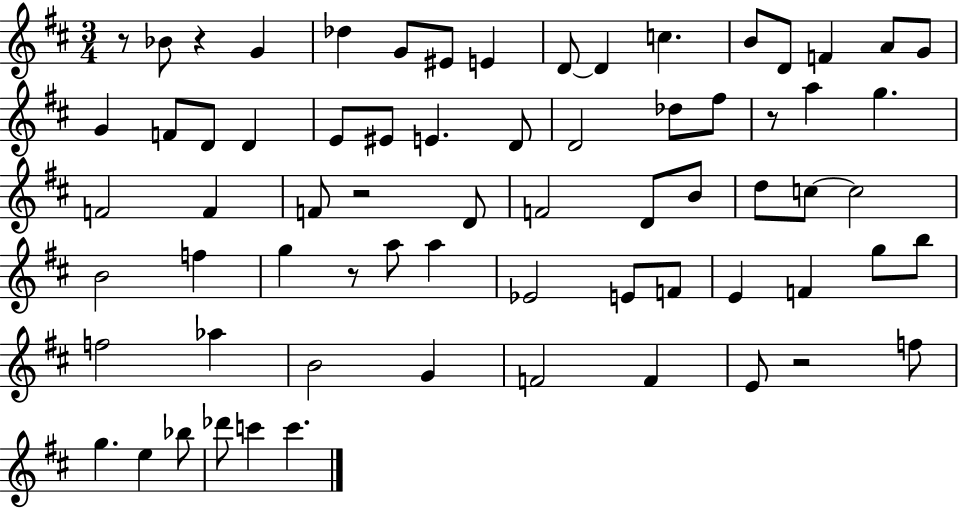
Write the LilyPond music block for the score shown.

{
  \clef treble
  \numericTimeSignature
  \time 3/4
  \key d \major
  r8 bes'8 r4 g'4 | des''4 g'8 eis'8 e'4 | d'8~ d'4 c''4. | b'8 d'8 f'4 a'8 g'8 | \break g'4 f'8 d'8 d'4 | e'8 eis'8 e'4. d'8 | d'2 des''8 fis''8 | r8 a''4 g''4. | \break f'2 f'4 | f'8 r2 d'8 | f'2 d'8 b'8 | d''8 c''8~ c''2 | \break b'2 f''4 | g''4 r8 a''8 a''4 | ees'2 e'8 f'8 | e'4 f'4 g''8 b''8 | \break f''2 aes''4 | b'2 g'4 | f'2 f'4 | e'8 r2 f''8 | \break g''4. e''4 bes''8 | des'''8 c'''4 c'''4. | \bar "|."
}